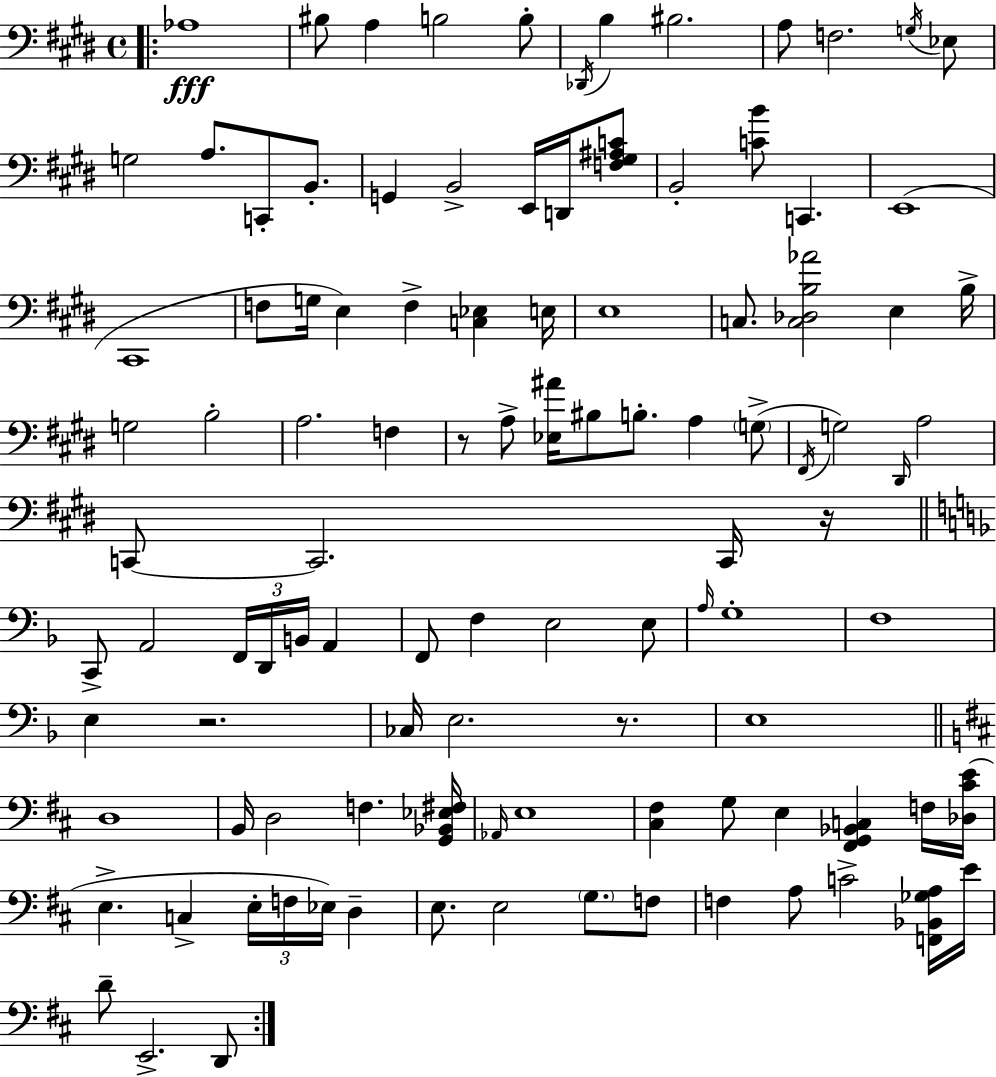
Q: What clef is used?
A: bass